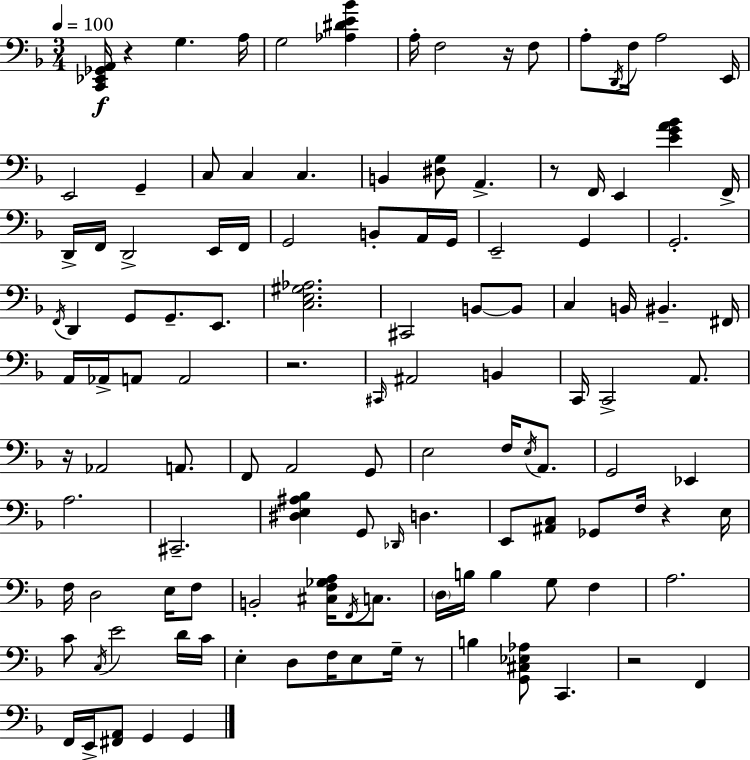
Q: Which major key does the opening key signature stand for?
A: F major